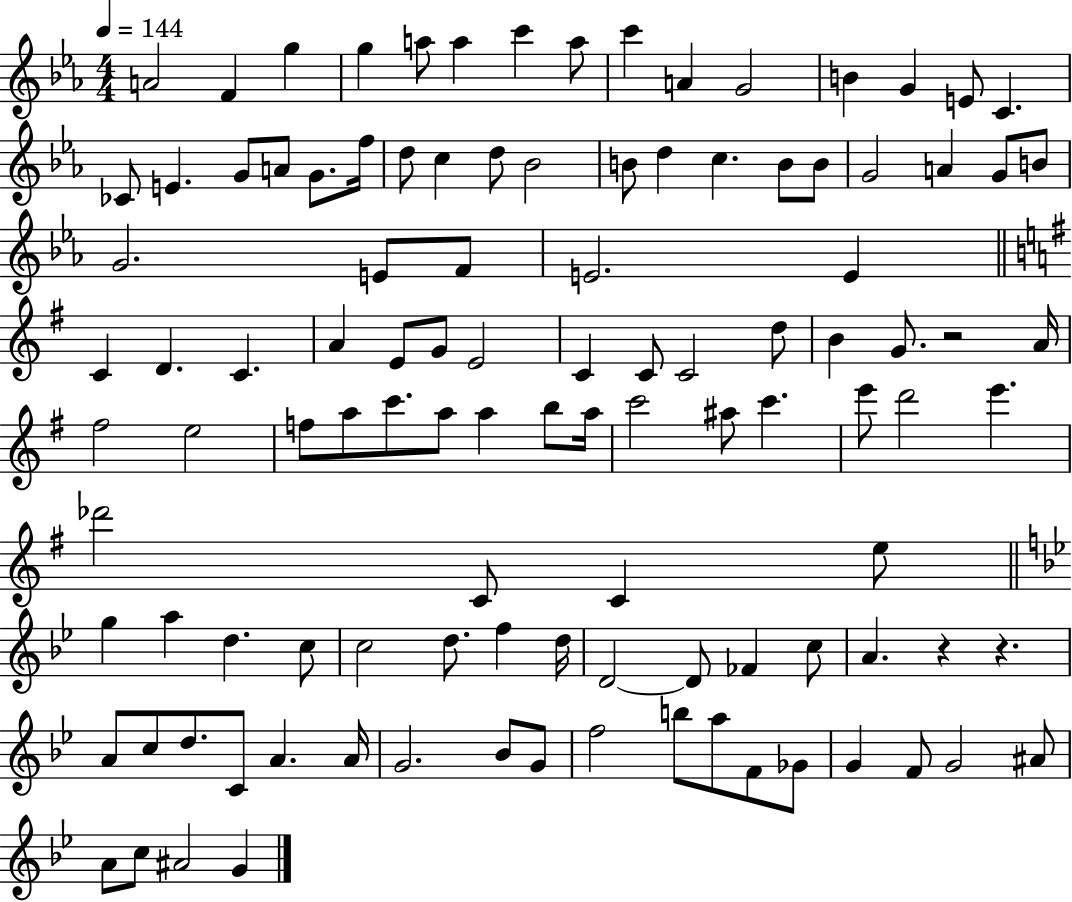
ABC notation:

X:1
T:
M:4/4
L:1/8
Q:1/4=144
K:Eb
=A4 F2 g2 | g2 =a =a2 c'2 =a | c'2 =A2 G4 | =B2 G2 =E C3 |
_C =E3 G =A G3/2 f/2 | d c2 d B4 | =B d2 c3 =B =B | G4 =A2 G =B |
G6 =E F | =E6 =E2 ||
K:Em
C2 D3 C3 | A2 E G E4 | C2 C C4 d | B2 G3/2 z4 A/2 |
f4 e4 | =f a c'3/2 a a2 b a/2 | c'4 ^a c'3 | e' d'4 e'3 |
_d'4 C C2 e ||
K:Gm
g2 a2 d3 c | c4 d3/2 f2 d/2 | D4- D _F2 c | A3 z2 z3 |
A c d3/2 C A3 A/2 | G6 B G | f4 =b a F _G | G2 F G4 ^A |
A c ^A4 G2 |]